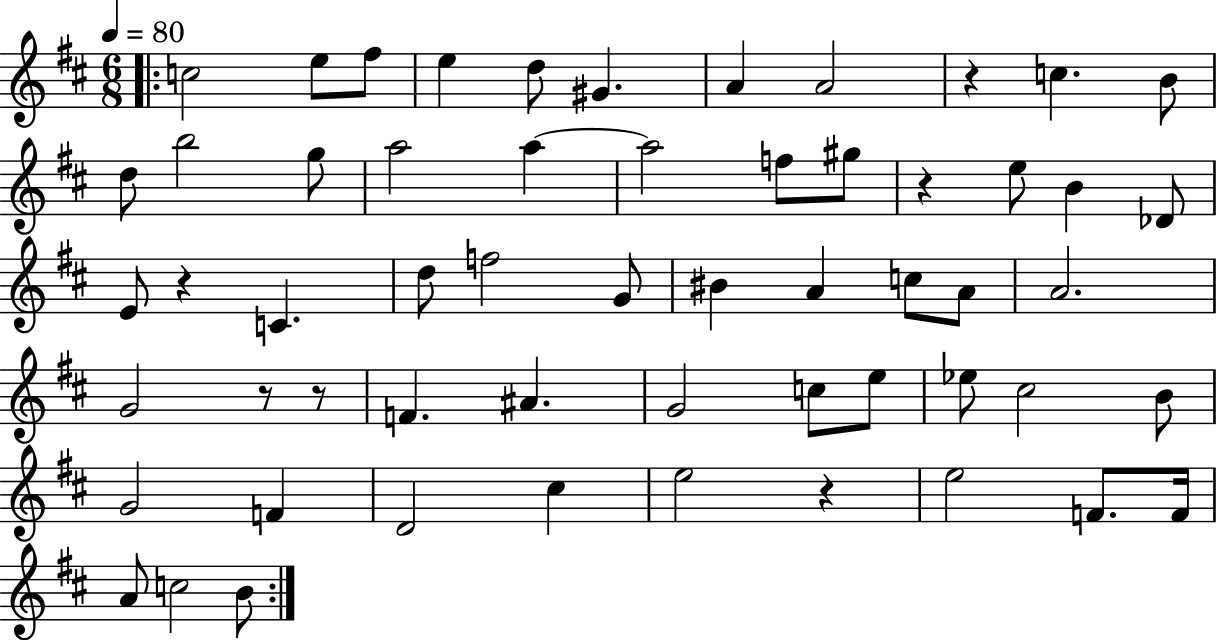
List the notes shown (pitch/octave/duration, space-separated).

C5/h E5/e F#5/e E5/q D5/e G#4/q. A4/q A4/h R/q C5/q. B4/e D5/e B5/h G5/e A5/h A5/q A5/h F5/e G#5/e R/q E5/e B4/q Db4/e E4/e R/q C4/q. D5/e F5/h G4/e B#4/q A4/q C5/e A4/e A4/h. G4/h R/e R/e F4/q. A#4/q. G4/h C5/e E5/e Eb5/e C#5/h B4/e G4/h F4/q D4/h C#5/q E5/h R/q E5/h F4/e. F4/s A4/e C5/h B4/e